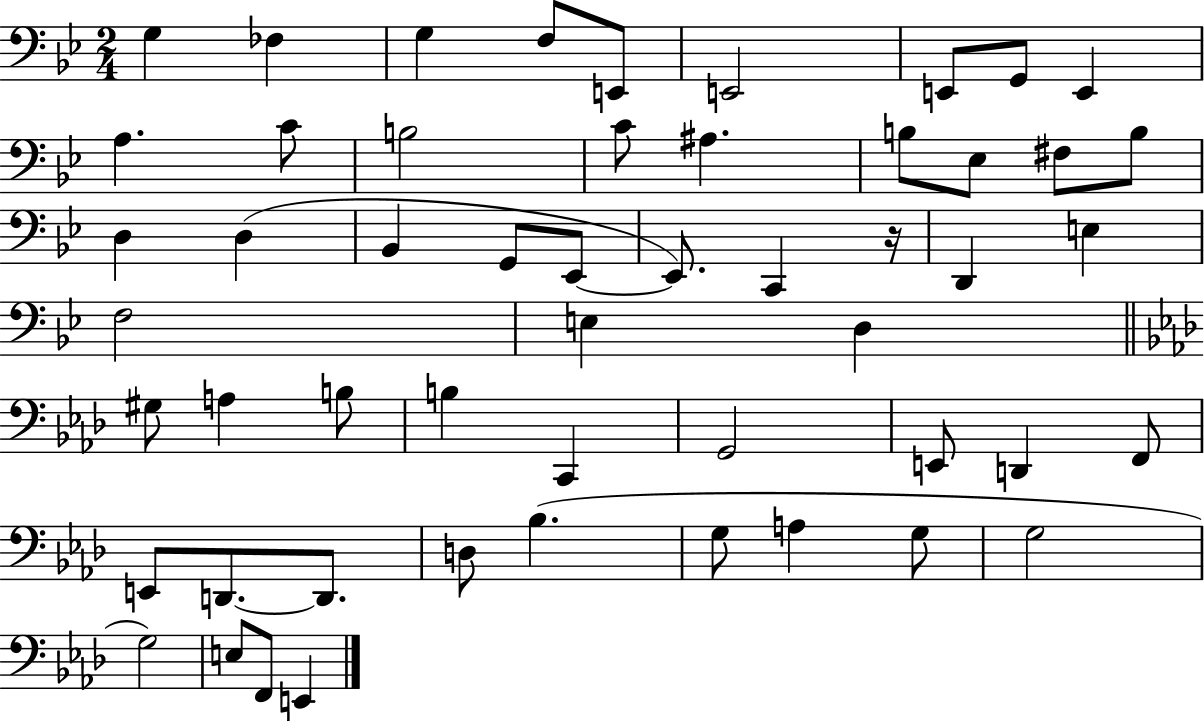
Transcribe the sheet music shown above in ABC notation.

X:1
T:
M:2/4
L:1/8
K:Bb clef=bass
G,2 _F,2 | G,2 F, =E,, | =E,,4 | =E,, G,, =E,,2 |
A,3 C | =B,4 | C ^A,3 | =B, E, ^F, =B, |
D,2 (D,2 | B,,2 G,, E,,- | E,,3/2) C,,2 z/2 | D,,2 =E,2 |
F,4 | =E,2 D,2 ||
K:Ab clef=bass
^G, =A,2 =B, | =B,2 C,,2 | G,,4 | =E,, =D,,2 F,, |
=E,, =D,,3/2- =D,,3/2 | =D, (B,3 | G, =A,2 G, | G,4 |
G,4) | =E, F,, =E,,2 |]